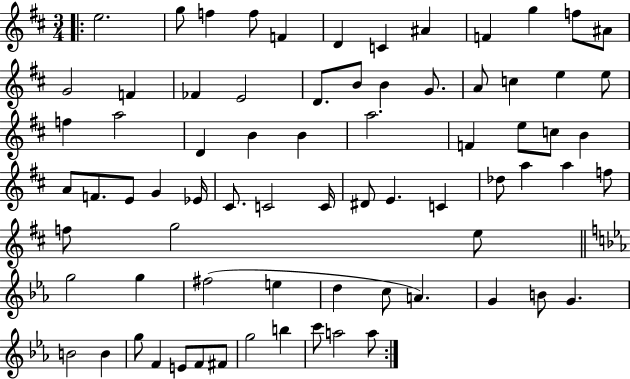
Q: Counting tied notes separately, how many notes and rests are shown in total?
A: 74